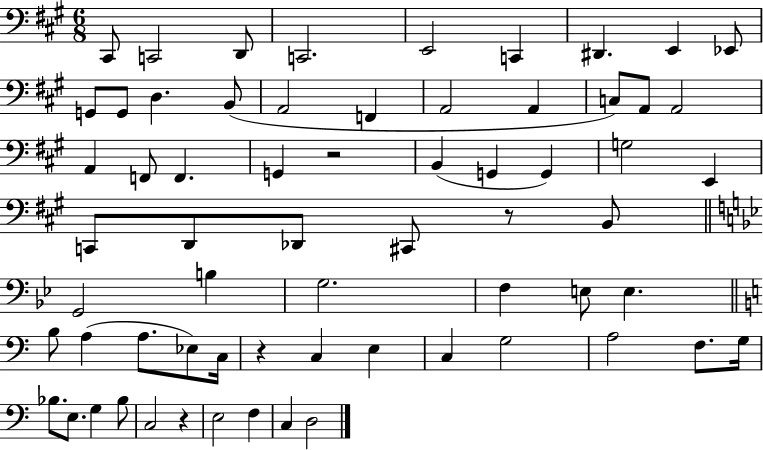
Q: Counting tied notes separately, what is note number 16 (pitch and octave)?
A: A2